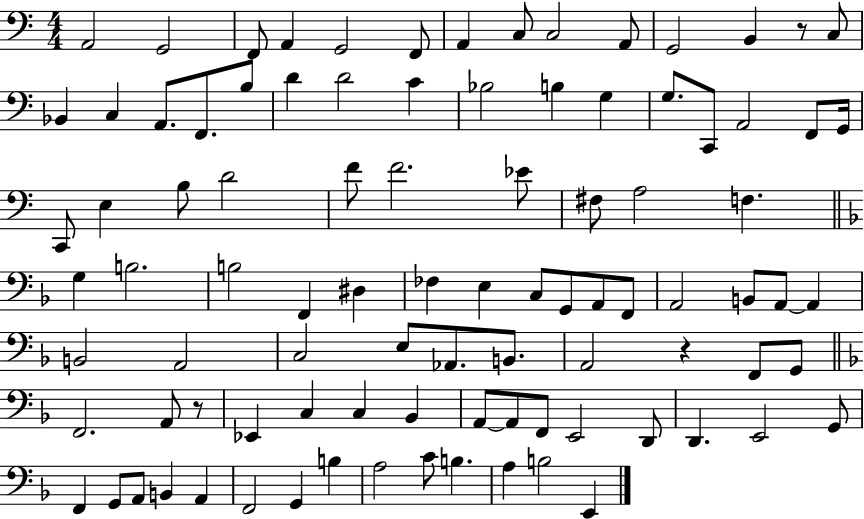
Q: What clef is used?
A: bass